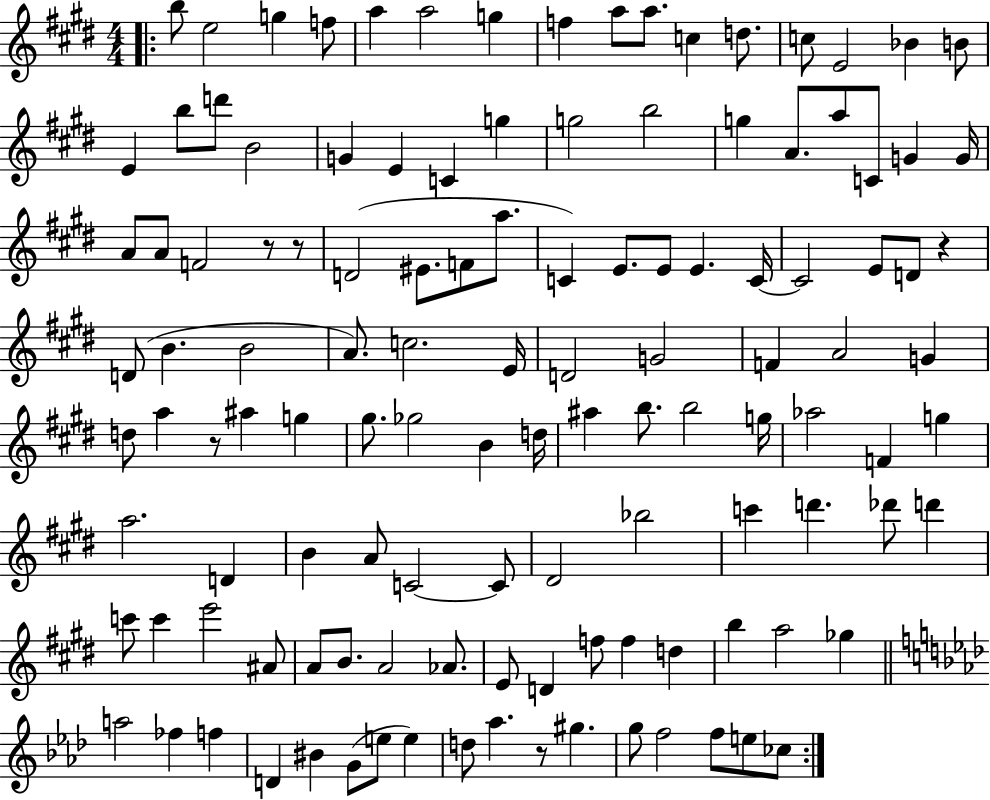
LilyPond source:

{
  \clef treble
  \numericTimeSignature
  \time 4/4
  \key e \major
  \repeat volta 2 { \bar ".|:" b''8 e''2 g''4 f''8 | a''4 a''2 g''4 | f''4 a''8 a''8. c''4 d''8. | c''8 e'2 bes'4 b'8 | \break e'4 b''8 d'''8 b'2 | g'4 e'4 c'4 g''4 | g''2 b''2 | g''4 a'8. a''8 c'8 g'4 g'16 | \break a'8 a'8 f'2 r8 r8 | d'2( eis'8. f'8 a''8. | c'4) e'8. e'8 e'4. c'16~ | c'2 e'8 d'8 r4 | \break d'8( b'4. b'2 | a'8.) c''2. e'16 | d'2 g'2 | f'4 a'2 g'4 | \break d''8 a''4 r8 ais''4 g''4 | gis''8. ges''2 b'4 d''16 | ais''4 b''8. b''2 g''16 | aes''2 f'4 g''4 | \break a''2. d'4 | b'4 a'8 c'2~ c'8 | dis'2 bes''2 | c'''4 d'''4. des'''8 d'''4 | \break c'''8 c'''4 e'''2 ais'8 | a'8 b'8. a'2 aes'8. | e'8 d'4 f''8 f''4 d''4 | b''4 a''2 ges''4 | \break \bar "||" \break \key f \minor a''2 fes''4 f''4 | d'4 bis'4 g'8( e''8 e''4) | d''8 aes''4. r8 gis''4. | g''8 f''2 f''8 e''8 ces''8 | \break }
}